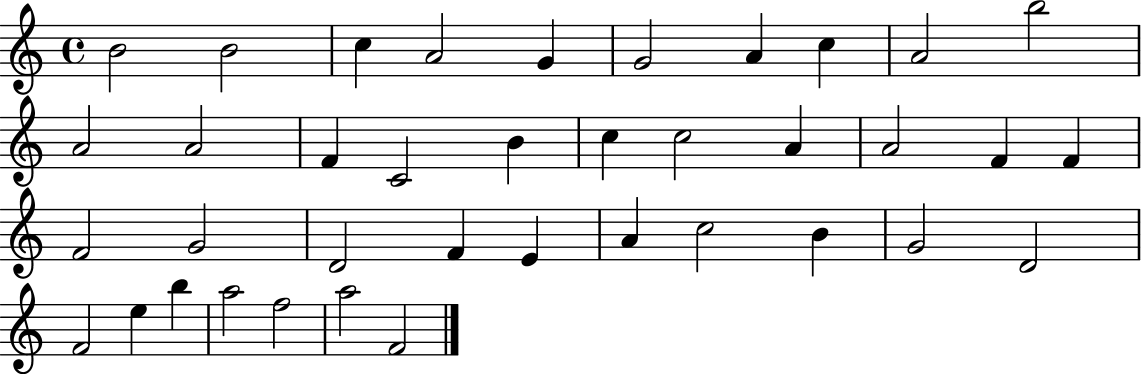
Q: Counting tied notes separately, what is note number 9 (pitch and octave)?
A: A4